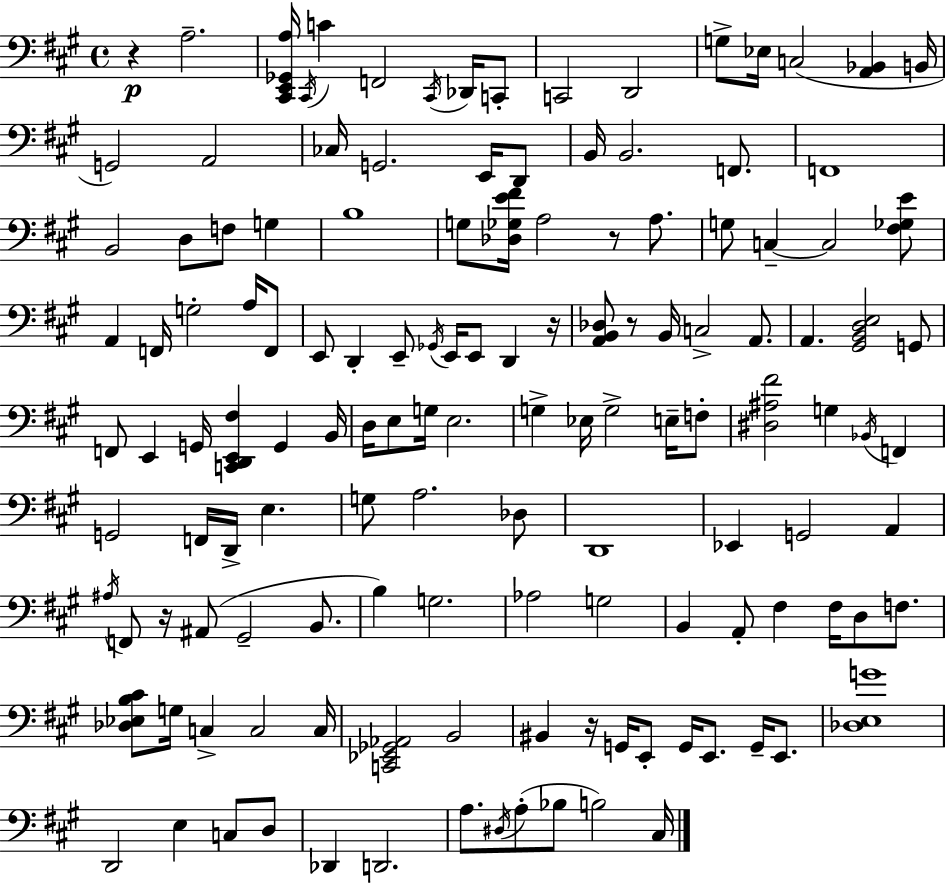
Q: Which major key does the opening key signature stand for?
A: A major